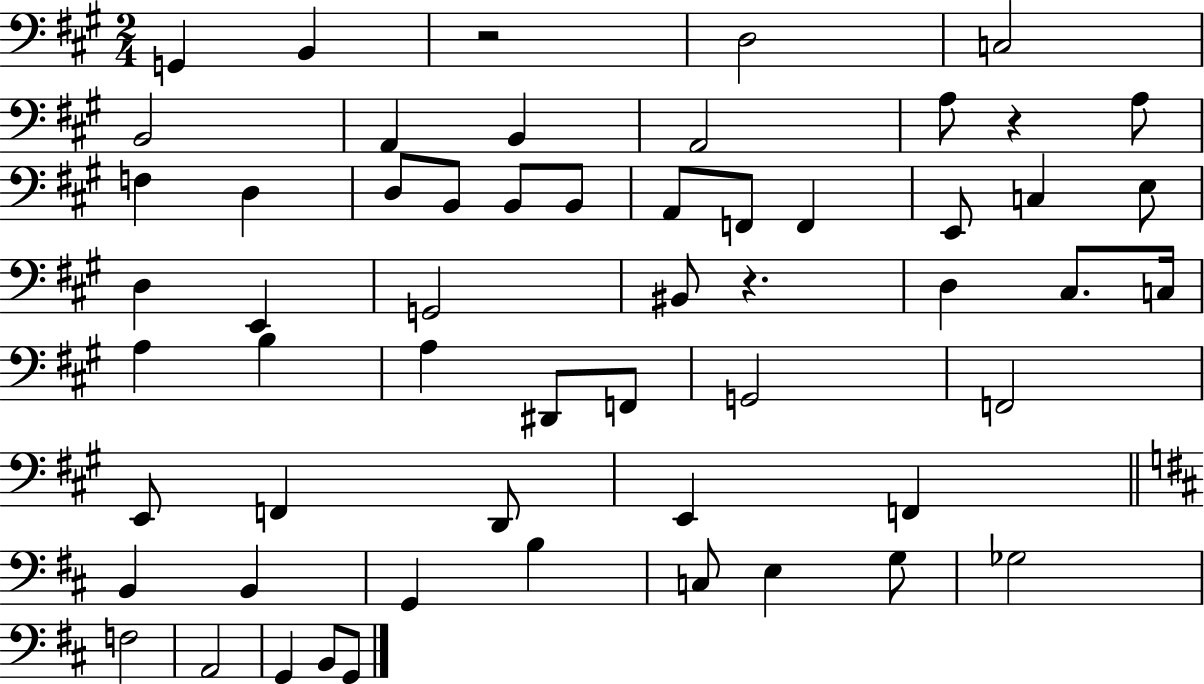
{
  \clef bass
  \numericTimeSignature
  \time 2/4
  \key a \major
  g,4 b,4 | r2 | d2 | c2 | \break b,2 | a,4 b,4 | a,2 | a8 r4 a8 | \break f4 d4 | d8 b,8 b,8 b,8 | a,8 f,8 f,4 | e,8 c4 e8 | \break d4 e,4 | g,2 | bis,8 r4. | d4 cis8. c16 | \break a4 b4 | a4 dis,8 f,8 | g,2 | f,2 | \break e,8 f,4 d,8 | e,4 f,4 | \bar "||" \break \key d \major b,4 b,4 | g,4 b4 | c8 e4 g8 | ges2 | \break f2 | a,2 | g,4 b,8 g,8 | \bar "|."
}